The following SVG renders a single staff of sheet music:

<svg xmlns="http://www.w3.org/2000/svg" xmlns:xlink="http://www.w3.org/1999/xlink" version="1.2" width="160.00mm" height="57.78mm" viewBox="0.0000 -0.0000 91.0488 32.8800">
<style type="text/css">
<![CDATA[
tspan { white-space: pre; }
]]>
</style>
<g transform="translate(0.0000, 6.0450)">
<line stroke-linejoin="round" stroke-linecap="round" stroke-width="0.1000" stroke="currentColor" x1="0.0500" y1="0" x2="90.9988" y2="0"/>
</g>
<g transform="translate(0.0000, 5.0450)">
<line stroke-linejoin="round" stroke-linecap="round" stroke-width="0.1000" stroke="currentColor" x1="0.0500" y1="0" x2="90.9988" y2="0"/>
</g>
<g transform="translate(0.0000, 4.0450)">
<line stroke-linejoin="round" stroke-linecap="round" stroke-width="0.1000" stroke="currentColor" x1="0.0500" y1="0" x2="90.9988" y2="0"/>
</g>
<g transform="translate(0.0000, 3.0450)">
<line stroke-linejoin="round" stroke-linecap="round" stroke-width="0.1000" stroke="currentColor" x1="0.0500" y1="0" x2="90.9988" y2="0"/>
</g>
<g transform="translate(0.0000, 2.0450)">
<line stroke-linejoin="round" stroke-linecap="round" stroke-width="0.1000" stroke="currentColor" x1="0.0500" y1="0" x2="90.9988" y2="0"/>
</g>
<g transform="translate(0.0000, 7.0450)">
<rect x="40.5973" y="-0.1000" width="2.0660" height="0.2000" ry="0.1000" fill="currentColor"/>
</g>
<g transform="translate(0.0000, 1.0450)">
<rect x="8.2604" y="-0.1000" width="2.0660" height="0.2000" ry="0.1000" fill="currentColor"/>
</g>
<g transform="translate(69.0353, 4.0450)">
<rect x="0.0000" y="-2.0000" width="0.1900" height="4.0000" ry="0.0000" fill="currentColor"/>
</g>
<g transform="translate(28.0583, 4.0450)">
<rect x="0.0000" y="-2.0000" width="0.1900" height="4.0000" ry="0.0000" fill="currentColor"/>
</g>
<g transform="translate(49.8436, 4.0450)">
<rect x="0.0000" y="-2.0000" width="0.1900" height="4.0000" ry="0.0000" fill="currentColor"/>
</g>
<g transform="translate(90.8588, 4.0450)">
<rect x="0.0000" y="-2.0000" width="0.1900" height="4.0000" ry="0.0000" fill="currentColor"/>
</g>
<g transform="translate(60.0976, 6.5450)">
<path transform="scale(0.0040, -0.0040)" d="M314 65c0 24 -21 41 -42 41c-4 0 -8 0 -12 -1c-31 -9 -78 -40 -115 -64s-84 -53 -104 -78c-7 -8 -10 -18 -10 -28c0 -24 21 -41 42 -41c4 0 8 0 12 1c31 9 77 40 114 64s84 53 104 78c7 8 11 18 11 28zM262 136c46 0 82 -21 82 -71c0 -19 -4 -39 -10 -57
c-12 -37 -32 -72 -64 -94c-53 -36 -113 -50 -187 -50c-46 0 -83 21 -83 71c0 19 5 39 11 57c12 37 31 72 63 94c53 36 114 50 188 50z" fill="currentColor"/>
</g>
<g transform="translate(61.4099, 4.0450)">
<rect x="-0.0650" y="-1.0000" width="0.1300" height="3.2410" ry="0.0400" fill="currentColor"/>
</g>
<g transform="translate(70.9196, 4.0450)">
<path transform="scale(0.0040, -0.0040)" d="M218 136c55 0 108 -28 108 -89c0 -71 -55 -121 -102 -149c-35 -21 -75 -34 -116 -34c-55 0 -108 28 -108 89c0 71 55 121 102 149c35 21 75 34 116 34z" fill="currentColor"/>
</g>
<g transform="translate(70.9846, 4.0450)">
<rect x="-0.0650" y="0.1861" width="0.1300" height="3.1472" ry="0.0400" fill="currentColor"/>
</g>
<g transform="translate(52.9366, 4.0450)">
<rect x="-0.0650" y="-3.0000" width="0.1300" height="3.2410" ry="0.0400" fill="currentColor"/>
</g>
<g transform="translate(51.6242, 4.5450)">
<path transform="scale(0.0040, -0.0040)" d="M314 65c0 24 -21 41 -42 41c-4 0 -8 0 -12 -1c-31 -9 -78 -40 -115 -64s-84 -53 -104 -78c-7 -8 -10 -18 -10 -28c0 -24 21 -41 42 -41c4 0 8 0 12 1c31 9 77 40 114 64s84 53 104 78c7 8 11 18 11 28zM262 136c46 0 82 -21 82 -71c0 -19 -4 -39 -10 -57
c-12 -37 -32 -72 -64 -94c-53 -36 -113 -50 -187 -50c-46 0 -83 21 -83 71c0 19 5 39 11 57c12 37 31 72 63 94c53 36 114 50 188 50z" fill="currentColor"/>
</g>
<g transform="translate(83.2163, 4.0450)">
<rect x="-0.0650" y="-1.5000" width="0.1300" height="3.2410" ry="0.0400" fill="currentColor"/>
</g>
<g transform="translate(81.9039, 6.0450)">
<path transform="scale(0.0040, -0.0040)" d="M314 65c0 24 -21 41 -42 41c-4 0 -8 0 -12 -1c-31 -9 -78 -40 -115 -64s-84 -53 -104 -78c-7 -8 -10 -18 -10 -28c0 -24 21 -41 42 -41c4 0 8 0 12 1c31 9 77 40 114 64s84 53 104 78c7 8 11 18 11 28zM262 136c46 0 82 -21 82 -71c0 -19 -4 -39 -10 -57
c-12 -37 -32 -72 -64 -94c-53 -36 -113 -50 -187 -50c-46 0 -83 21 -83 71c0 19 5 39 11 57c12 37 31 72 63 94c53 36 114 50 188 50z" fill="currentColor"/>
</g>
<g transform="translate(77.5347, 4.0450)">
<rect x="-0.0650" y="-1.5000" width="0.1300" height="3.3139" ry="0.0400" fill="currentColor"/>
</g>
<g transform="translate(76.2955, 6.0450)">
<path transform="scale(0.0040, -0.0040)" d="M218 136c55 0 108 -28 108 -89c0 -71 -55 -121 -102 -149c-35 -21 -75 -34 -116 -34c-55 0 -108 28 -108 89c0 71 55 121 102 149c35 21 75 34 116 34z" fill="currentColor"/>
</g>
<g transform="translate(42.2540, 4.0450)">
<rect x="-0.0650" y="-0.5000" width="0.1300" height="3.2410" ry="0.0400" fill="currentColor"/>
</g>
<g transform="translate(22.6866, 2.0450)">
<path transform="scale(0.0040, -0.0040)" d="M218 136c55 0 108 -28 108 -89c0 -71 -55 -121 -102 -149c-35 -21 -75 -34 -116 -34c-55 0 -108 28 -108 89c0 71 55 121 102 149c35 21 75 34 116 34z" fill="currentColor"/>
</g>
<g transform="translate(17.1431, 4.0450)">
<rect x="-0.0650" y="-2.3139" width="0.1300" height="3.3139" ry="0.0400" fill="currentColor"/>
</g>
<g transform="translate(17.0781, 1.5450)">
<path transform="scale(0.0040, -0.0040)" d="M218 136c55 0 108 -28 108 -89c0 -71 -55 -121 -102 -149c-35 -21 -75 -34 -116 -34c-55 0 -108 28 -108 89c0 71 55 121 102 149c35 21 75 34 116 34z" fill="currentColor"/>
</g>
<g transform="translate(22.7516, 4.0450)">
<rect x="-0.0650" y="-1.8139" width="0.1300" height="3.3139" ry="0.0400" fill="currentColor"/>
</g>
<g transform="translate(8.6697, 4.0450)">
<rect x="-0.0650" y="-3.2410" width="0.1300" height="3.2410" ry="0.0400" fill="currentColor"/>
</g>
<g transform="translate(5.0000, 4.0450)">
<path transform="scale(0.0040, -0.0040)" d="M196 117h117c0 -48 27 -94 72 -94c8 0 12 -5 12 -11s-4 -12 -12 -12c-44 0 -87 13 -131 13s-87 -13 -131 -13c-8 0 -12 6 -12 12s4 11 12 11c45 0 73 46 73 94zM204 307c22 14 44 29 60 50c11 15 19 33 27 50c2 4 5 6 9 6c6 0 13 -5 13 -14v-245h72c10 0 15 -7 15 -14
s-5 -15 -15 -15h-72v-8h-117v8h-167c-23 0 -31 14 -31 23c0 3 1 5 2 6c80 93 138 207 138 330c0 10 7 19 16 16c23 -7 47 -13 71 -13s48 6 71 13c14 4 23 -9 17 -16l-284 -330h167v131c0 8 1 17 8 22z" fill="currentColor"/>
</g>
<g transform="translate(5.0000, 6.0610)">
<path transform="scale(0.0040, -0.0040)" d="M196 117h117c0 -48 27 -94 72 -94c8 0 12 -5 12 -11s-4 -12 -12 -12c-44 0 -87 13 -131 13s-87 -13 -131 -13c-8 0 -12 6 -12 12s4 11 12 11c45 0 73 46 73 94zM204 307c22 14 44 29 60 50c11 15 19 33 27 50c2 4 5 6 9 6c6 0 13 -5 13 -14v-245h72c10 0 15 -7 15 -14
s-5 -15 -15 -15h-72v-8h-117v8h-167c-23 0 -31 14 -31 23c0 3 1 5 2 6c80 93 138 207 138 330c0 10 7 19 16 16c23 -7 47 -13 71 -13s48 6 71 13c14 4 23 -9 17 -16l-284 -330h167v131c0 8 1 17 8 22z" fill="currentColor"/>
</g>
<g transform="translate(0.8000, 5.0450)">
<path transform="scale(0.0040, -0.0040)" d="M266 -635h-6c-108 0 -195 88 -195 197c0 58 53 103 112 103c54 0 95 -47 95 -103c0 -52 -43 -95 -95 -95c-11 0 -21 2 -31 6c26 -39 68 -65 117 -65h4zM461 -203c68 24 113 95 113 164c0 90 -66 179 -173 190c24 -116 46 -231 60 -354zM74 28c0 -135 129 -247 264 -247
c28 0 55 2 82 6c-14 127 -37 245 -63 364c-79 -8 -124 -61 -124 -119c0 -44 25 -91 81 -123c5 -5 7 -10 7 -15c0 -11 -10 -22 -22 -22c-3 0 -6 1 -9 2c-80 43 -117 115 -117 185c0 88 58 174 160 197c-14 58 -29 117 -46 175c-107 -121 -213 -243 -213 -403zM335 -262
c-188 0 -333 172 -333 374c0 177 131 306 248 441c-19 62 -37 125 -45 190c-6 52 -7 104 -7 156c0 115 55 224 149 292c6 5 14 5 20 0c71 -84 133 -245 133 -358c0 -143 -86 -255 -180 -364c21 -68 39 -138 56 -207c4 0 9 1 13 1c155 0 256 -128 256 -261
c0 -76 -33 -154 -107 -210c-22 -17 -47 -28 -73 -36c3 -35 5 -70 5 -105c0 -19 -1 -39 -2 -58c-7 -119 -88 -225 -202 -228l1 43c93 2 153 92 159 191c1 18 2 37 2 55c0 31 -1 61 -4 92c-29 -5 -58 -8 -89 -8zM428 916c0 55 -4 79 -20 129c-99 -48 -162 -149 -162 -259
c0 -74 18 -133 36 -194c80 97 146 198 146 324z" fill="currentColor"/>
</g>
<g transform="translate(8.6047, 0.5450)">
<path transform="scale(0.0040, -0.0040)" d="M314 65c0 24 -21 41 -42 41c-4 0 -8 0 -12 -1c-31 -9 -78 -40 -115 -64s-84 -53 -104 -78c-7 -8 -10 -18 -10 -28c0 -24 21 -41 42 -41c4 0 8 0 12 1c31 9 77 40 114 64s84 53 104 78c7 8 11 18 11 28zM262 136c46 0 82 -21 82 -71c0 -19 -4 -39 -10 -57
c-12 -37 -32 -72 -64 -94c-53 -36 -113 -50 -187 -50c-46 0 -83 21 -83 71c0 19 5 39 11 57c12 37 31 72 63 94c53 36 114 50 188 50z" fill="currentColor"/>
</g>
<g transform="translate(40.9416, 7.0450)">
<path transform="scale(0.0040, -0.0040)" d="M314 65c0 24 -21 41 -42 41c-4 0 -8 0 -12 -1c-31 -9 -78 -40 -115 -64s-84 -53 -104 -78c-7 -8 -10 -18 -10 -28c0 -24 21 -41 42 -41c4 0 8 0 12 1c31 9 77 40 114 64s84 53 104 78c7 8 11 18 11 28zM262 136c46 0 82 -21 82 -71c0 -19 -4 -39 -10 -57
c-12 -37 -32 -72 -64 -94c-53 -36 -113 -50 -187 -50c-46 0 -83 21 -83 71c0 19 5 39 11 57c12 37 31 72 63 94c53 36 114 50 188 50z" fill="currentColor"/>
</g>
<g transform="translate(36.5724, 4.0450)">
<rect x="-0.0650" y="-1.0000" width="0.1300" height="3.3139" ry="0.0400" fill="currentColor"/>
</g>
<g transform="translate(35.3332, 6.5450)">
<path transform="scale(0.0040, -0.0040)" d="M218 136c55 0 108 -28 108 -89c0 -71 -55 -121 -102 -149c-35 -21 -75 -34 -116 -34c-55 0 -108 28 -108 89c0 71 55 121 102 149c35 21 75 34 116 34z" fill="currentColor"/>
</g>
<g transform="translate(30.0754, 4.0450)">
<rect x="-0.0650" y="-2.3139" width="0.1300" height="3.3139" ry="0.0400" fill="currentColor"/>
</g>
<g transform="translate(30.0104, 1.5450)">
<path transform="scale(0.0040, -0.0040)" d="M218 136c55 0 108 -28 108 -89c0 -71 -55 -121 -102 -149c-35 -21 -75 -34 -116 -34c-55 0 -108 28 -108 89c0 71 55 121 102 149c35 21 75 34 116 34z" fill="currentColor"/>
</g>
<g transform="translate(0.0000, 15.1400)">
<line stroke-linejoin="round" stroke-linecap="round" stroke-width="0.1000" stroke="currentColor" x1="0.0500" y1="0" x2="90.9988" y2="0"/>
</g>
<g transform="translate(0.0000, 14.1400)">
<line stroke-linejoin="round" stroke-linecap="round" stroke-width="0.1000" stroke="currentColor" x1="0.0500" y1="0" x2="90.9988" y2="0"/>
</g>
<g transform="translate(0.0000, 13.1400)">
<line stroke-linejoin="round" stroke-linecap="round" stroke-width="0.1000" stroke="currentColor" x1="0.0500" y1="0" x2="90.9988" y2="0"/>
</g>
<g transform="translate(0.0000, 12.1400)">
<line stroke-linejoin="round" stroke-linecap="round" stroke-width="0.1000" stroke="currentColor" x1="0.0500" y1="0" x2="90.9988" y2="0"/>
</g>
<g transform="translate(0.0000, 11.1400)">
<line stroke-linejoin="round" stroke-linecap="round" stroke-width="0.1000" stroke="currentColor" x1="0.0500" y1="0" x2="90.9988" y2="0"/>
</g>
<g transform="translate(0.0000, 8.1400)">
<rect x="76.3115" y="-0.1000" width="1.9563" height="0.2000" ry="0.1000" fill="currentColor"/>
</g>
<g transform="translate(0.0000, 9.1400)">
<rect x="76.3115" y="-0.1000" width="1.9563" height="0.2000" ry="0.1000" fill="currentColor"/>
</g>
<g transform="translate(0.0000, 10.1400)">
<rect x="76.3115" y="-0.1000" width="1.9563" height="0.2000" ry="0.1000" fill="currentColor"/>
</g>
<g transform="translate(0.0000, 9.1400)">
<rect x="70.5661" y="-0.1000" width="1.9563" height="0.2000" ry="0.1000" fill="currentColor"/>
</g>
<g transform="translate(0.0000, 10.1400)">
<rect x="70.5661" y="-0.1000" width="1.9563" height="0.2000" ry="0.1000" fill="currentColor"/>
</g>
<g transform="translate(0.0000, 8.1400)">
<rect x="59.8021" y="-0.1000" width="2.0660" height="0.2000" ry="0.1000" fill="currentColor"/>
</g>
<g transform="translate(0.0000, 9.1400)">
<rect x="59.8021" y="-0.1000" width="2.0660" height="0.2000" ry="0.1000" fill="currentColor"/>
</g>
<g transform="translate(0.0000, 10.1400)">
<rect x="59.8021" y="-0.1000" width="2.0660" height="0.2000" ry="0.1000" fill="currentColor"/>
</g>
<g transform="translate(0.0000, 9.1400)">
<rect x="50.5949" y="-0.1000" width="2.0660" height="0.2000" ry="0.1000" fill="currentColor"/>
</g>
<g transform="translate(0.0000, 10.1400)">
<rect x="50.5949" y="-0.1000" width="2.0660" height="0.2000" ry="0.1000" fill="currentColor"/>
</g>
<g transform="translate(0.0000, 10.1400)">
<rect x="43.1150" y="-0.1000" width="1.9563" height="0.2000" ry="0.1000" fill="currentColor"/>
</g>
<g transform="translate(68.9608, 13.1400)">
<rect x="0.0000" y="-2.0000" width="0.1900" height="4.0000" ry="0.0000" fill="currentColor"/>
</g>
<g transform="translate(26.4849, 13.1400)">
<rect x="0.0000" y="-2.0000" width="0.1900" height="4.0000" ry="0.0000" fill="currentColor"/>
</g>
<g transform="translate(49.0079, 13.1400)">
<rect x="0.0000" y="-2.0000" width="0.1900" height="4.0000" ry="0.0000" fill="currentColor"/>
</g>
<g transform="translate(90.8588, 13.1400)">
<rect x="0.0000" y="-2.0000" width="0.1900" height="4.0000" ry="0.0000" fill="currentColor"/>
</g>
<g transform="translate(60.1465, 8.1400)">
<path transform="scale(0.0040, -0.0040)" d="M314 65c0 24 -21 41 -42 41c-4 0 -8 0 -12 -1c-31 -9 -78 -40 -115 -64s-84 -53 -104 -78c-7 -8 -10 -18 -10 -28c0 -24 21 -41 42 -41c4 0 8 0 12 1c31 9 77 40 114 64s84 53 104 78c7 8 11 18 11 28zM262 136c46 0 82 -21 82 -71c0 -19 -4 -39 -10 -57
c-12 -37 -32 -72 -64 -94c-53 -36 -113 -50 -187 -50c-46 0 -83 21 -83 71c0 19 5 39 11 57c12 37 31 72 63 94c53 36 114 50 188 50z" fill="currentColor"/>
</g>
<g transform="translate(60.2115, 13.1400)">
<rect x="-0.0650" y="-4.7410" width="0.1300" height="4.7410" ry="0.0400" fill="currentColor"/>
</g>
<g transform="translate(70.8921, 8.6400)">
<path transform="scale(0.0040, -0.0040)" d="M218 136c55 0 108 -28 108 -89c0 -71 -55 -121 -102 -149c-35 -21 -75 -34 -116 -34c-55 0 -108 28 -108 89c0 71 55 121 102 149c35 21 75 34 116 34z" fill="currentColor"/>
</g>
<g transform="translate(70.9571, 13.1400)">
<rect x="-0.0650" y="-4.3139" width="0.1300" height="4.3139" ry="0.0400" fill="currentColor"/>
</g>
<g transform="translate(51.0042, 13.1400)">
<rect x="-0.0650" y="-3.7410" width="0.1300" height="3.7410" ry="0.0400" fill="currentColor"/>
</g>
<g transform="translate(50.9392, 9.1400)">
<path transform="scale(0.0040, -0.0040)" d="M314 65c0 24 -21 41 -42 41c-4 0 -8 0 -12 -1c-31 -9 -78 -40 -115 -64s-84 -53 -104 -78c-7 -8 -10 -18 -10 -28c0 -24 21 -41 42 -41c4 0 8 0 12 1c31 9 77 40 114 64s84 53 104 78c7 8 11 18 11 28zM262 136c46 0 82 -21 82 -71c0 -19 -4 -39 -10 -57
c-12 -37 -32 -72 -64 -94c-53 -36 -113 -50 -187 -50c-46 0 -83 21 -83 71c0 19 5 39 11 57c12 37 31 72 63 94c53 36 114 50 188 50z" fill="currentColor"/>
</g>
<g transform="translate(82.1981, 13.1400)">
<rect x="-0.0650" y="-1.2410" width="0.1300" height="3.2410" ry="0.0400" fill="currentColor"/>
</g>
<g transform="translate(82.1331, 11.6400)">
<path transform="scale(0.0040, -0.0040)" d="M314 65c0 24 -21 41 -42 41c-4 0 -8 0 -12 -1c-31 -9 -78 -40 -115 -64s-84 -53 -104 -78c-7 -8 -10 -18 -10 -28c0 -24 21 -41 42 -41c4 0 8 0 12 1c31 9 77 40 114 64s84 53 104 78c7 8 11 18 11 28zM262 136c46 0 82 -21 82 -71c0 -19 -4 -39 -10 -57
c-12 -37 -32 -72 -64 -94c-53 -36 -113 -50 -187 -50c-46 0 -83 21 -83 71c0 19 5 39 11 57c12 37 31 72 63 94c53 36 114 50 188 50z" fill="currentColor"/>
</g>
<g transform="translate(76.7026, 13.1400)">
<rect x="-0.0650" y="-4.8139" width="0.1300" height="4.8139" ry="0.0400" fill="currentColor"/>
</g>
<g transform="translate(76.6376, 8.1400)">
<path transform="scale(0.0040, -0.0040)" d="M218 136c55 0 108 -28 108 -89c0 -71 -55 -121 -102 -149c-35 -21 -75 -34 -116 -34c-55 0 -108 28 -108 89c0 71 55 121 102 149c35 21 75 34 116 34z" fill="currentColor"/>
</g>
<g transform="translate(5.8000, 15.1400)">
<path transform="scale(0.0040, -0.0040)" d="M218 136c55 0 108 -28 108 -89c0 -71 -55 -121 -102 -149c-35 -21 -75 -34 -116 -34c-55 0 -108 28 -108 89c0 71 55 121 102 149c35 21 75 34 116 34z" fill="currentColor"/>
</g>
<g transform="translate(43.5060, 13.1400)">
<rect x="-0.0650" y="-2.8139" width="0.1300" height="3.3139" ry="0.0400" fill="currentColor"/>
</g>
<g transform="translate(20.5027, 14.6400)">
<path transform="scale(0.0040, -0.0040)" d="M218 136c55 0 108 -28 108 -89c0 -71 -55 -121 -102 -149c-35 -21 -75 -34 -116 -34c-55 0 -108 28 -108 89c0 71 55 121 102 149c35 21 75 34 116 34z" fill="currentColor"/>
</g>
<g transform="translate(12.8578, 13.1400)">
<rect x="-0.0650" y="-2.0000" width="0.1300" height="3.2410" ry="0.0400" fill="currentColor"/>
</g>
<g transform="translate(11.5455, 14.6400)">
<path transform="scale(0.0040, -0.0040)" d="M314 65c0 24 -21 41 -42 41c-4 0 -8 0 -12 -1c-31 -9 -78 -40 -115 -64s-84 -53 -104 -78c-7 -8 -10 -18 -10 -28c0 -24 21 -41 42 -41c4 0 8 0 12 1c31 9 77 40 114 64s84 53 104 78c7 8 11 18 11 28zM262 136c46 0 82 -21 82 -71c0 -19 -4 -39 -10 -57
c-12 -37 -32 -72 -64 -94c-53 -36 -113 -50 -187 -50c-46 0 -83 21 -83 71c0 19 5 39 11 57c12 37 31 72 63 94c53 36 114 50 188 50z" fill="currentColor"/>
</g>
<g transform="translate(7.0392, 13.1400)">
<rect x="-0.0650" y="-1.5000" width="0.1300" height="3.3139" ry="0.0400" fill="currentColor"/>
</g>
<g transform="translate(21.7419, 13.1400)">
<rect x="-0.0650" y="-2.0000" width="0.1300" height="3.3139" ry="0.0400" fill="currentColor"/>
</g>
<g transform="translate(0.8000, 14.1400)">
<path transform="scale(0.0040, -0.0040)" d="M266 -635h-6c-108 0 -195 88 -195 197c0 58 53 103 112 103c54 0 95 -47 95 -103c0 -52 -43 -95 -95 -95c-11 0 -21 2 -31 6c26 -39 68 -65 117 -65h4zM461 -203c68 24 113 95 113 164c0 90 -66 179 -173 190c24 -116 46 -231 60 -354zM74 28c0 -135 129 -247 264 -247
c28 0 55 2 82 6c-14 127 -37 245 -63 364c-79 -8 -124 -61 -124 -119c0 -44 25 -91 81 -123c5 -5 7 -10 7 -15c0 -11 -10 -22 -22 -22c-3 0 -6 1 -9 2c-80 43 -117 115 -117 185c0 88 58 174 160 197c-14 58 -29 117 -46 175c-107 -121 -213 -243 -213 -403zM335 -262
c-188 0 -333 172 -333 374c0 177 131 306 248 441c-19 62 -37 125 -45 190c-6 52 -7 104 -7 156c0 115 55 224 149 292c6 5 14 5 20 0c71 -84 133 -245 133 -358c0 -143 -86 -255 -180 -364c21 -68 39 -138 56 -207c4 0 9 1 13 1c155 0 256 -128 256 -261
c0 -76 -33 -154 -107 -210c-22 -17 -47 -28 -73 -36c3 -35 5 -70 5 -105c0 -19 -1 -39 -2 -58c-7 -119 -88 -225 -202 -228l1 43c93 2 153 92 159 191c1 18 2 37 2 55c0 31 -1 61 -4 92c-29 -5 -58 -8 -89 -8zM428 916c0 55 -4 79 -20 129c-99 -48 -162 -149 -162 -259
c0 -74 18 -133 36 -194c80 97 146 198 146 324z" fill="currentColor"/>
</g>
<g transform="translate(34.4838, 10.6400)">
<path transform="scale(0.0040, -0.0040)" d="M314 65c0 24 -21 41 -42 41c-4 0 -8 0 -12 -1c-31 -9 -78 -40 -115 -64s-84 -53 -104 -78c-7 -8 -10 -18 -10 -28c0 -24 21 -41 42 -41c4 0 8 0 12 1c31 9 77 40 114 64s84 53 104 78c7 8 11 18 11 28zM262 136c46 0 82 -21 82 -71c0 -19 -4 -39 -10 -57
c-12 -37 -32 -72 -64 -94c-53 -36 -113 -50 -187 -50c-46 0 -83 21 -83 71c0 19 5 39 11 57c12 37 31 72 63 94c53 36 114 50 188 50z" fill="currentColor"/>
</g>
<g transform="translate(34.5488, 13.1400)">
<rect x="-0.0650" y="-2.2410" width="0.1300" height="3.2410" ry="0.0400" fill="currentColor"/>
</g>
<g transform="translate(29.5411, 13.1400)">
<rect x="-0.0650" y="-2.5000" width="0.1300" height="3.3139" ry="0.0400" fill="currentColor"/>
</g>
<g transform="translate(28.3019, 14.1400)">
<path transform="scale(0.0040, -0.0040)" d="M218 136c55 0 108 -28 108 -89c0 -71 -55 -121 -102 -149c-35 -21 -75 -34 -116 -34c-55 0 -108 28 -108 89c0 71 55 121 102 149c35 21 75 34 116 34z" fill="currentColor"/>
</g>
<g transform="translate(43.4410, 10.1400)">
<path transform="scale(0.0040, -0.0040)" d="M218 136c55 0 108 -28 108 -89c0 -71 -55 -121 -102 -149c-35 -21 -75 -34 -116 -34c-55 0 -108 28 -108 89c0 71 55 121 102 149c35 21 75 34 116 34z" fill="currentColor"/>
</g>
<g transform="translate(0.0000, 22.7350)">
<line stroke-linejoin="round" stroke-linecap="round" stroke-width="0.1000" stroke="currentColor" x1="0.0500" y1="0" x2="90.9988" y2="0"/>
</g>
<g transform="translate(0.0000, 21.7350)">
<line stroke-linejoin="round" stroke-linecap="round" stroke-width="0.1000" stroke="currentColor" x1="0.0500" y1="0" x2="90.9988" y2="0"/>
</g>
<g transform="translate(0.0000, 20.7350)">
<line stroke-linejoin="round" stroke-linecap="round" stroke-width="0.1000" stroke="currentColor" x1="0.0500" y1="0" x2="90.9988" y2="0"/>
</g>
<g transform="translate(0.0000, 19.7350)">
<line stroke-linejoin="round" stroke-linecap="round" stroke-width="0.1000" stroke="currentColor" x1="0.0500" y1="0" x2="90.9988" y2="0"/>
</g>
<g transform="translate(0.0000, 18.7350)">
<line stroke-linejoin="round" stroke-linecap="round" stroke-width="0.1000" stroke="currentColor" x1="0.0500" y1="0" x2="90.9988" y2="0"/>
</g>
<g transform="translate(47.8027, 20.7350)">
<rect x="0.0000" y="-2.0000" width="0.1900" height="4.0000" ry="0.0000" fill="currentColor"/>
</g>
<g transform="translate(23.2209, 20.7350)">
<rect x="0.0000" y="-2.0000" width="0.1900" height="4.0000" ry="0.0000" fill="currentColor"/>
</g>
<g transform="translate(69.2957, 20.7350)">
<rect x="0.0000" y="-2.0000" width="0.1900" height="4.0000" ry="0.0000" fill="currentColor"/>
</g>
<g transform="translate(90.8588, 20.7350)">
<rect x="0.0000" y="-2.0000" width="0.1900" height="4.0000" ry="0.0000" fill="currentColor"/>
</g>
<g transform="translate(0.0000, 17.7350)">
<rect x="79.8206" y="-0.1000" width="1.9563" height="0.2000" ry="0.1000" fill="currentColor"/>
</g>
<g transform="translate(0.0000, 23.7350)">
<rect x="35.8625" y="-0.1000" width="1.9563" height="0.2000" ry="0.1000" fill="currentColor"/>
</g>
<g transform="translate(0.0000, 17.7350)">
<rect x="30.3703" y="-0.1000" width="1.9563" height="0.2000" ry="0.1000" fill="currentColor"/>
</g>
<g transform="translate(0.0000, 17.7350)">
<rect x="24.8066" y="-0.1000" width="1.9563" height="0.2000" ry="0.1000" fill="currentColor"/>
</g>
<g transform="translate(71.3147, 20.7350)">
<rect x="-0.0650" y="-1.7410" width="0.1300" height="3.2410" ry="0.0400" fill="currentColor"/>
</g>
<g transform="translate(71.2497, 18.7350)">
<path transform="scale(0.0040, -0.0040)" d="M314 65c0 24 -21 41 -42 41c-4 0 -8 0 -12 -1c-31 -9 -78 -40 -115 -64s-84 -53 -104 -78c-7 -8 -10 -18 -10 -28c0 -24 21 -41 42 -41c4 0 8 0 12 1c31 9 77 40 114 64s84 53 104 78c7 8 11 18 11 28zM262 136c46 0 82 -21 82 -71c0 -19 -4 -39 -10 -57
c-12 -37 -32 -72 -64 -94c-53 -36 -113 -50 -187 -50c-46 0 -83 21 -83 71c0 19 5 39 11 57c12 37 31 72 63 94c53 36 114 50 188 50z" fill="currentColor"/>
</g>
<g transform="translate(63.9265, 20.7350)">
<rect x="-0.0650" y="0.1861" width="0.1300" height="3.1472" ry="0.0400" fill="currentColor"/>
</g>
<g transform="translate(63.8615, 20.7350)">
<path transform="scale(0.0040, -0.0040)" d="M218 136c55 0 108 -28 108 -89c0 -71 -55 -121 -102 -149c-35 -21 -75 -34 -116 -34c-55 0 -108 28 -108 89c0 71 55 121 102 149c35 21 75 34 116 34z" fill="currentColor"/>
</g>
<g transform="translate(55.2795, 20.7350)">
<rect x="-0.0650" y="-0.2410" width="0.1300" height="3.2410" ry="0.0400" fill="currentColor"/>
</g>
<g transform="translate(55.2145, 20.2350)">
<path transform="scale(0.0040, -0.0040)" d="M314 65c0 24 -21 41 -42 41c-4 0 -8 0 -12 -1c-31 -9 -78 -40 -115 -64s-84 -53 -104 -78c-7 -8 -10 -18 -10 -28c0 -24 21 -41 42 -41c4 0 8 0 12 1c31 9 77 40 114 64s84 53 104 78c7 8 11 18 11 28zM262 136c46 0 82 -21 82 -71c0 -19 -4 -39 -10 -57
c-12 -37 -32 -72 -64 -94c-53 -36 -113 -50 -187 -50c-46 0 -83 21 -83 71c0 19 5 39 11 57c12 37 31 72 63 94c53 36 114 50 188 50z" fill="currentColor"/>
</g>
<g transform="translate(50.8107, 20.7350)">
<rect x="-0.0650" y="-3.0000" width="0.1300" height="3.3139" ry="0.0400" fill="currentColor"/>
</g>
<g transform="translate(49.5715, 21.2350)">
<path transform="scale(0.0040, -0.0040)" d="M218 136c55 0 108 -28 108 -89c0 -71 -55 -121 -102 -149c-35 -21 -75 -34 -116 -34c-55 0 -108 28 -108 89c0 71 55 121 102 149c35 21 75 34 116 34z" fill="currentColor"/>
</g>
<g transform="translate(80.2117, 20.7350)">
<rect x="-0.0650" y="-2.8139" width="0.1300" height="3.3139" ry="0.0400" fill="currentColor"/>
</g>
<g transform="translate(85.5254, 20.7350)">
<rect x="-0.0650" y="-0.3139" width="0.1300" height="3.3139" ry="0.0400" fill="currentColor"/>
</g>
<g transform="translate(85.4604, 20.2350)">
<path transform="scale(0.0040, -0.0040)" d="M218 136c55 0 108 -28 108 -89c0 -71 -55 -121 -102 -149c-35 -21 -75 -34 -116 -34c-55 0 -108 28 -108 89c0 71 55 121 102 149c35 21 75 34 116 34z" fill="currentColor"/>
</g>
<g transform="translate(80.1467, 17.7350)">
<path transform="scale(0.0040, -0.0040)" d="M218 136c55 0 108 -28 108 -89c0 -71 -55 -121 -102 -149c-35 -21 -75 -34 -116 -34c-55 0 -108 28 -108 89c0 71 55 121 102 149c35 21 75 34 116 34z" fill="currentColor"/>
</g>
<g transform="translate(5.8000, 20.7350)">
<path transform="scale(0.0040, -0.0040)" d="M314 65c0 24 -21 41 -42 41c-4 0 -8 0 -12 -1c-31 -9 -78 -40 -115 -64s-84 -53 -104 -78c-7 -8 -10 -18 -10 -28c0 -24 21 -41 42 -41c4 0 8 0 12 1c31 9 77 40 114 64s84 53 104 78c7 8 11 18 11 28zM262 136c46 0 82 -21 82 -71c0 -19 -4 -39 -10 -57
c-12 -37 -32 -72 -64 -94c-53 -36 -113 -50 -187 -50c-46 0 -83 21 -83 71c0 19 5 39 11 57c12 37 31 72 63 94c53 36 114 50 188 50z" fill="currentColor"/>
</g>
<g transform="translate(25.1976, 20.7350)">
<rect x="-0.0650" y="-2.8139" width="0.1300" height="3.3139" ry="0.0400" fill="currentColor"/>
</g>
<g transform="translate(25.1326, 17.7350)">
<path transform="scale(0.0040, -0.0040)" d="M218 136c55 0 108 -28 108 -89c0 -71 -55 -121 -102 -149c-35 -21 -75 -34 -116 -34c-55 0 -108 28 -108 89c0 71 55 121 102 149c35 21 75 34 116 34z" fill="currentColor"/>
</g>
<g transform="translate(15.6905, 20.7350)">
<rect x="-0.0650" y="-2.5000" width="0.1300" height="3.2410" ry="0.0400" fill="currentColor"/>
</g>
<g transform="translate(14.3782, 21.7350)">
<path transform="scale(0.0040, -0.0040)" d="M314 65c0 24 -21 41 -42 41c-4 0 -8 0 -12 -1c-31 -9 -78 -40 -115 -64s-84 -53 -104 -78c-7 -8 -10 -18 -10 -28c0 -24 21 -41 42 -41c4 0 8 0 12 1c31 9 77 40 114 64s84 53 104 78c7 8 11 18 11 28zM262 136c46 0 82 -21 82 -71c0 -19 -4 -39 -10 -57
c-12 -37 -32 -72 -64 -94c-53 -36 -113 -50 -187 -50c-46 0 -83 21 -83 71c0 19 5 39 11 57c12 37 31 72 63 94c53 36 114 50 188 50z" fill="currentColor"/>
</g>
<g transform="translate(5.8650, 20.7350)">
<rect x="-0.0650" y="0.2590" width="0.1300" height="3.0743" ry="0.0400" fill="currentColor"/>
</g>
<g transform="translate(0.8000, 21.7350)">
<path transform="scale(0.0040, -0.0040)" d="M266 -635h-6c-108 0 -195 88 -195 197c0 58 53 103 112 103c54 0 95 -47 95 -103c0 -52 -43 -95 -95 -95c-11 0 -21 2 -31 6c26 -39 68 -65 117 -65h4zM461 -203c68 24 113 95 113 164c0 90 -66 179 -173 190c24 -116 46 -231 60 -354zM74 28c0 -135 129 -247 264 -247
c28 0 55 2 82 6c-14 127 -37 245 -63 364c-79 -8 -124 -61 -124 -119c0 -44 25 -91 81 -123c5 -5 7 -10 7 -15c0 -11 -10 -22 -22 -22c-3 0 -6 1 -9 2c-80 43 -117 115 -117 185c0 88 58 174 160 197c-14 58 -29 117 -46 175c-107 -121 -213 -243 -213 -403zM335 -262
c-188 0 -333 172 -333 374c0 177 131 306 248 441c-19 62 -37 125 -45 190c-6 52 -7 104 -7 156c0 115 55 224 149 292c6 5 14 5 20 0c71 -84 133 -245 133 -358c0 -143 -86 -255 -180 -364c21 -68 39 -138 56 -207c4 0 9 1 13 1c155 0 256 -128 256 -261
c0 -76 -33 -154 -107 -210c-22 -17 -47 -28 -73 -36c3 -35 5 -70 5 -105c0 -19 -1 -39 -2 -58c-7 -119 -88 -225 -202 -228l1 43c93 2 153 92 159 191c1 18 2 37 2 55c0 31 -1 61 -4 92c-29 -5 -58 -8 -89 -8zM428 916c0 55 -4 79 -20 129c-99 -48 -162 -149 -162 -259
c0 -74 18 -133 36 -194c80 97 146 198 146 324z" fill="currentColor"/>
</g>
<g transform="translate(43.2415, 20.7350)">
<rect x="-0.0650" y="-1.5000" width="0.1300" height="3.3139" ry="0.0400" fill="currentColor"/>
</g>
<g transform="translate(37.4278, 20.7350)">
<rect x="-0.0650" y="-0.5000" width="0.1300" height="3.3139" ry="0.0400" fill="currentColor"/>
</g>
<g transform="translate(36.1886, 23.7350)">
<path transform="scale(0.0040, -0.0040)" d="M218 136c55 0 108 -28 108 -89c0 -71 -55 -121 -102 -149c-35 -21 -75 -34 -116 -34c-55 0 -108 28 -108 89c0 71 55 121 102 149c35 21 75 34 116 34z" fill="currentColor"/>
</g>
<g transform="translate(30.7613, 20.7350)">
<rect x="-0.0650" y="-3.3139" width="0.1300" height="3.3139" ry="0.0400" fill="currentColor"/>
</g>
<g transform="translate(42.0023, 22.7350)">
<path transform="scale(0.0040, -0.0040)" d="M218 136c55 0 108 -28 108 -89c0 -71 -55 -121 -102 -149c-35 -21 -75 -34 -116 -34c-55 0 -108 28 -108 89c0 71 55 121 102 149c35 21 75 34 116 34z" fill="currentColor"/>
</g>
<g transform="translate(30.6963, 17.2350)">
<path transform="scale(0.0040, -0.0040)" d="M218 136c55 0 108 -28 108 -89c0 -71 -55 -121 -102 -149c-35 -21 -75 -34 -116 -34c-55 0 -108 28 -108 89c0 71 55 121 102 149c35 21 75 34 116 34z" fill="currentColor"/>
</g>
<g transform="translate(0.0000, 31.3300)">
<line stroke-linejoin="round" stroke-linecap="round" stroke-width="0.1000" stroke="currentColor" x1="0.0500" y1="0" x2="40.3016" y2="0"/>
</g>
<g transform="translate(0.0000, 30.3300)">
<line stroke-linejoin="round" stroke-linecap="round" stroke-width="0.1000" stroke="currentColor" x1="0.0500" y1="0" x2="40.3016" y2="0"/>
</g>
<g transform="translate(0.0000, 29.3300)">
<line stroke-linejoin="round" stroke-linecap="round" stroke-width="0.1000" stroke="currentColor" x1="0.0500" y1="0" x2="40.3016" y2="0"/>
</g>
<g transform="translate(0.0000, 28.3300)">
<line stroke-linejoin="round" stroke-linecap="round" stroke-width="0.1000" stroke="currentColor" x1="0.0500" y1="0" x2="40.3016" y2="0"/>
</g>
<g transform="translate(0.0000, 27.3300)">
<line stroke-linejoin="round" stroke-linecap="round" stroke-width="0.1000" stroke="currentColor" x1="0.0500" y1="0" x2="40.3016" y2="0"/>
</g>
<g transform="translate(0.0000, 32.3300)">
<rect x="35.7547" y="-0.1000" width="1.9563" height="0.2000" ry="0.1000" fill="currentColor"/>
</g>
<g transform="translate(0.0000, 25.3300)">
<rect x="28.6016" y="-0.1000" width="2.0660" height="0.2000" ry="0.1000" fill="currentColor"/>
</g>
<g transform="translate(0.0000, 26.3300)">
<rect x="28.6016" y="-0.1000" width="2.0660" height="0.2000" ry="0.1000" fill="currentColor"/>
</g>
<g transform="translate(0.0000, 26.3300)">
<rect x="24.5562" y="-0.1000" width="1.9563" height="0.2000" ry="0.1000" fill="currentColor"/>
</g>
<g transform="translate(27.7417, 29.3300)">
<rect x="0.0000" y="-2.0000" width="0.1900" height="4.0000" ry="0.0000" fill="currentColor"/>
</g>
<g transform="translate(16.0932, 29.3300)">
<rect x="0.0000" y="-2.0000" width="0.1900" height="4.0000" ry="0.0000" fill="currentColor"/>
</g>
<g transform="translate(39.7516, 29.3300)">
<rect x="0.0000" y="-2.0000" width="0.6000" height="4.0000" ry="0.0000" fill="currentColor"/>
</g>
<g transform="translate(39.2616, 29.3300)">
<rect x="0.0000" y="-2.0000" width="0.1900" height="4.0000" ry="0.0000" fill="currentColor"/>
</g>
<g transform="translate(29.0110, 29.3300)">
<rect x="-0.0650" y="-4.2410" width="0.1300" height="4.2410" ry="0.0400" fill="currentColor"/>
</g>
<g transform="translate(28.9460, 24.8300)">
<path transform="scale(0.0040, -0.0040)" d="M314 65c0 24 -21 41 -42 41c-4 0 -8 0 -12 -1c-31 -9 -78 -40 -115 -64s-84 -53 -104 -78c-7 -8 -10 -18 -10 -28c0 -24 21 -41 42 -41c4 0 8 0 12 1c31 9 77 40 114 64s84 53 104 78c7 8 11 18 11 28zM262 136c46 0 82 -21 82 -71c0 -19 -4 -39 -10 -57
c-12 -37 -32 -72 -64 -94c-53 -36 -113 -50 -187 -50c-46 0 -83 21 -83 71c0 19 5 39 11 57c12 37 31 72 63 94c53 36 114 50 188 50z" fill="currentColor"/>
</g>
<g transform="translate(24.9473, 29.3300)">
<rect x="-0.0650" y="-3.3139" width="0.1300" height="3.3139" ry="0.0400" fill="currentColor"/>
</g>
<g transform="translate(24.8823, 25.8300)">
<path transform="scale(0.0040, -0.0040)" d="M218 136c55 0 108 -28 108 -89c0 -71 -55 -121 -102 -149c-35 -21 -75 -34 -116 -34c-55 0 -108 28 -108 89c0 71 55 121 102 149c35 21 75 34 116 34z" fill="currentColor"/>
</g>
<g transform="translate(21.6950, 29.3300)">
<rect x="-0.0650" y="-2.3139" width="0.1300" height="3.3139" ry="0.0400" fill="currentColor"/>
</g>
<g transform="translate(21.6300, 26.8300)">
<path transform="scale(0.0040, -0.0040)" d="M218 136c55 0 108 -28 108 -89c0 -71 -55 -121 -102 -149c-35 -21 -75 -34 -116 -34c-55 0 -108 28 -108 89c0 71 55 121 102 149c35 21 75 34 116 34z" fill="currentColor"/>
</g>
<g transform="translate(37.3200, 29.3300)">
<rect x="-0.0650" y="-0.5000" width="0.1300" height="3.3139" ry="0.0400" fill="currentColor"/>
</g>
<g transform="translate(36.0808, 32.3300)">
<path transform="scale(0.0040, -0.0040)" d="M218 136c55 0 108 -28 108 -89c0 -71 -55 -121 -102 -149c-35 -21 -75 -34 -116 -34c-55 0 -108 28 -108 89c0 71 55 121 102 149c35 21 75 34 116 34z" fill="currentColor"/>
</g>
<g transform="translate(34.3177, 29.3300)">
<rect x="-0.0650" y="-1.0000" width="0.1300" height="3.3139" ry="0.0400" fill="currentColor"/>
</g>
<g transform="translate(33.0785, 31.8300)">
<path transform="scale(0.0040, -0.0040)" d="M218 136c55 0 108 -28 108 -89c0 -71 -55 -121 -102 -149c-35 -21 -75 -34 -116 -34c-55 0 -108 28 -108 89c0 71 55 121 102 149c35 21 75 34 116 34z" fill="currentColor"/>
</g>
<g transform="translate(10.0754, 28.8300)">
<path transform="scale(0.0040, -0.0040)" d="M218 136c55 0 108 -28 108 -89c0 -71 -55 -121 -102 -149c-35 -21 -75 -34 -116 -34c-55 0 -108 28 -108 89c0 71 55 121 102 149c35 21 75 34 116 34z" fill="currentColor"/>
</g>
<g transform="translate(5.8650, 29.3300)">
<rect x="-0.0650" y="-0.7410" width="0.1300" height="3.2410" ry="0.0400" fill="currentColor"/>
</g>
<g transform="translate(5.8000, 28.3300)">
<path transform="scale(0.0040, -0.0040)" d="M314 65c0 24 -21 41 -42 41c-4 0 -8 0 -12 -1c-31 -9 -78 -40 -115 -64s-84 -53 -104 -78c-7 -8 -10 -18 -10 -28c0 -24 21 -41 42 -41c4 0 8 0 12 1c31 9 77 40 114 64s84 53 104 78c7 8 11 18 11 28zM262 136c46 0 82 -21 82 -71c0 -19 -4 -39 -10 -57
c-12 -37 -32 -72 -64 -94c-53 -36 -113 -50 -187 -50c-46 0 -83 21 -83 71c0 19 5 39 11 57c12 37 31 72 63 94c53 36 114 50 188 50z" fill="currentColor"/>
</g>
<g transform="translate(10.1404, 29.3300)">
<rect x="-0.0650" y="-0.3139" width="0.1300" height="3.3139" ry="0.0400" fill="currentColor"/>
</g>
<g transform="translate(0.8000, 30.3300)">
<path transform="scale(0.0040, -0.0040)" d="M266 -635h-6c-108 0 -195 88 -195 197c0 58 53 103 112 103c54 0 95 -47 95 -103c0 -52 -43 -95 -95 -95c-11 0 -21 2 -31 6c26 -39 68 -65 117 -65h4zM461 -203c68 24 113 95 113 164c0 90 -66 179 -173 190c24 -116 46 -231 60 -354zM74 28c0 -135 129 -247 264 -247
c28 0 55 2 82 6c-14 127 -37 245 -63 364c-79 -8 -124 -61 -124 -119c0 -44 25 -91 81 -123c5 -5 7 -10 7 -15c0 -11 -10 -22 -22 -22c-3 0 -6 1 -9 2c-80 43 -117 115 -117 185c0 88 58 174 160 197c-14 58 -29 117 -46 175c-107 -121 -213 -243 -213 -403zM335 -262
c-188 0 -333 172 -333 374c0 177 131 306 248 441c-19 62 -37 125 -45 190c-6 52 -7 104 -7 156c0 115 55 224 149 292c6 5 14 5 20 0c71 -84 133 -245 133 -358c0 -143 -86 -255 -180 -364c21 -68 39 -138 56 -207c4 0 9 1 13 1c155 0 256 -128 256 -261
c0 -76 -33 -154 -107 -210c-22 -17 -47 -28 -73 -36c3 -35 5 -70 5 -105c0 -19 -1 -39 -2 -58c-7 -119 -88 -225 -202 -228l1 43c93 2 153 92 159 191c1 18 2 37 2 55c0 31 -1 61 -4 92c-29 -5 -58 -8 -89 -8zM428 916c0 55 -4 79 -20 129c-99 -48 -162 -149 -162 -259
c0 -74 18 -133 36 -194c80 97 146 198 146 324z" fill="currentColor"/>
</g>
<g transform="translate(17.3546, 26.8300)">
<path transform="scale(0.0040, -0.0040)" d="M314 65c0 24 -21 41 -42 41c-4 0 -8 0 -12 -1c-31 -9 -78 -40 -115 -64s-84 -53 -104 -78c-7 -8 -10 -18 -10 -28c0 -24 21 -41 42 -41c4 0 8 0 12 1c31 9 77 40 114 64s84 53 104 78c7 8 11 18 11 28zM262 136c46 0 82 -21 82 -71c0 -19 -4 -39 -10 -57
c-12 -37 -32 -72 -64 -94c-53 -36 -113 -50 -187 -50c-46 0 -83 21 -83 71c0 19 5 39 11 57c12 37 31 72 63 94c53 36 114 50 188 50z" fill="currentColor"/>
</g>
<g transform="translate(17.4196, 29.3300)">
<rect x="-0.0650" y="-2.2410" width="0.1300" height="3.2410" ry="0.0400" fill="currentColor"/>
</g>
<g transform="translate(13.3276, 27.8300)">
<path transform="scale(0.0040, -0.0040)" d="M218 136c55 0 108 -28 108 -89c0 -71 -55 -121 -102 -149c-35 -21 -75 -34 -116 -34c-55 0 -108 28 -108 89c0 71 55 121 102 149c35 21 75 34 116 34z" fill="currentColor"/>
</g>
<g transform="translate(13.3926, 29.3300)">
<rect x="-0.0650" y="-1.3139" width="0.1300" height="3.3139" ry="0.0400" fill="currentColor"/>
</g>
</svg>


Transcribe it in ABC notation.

X:1
T:
M:4/4
L:1/8
K:C
b4 g2 f2 | g2 D2 C4 | A4 D4 | B2 E2 E4 |
E2 F4 F2 | G2 g4 a2 | c'4 e'4 | d'2 e'2 e4 |
B4 G4 | a2 b2 C2 E2 | A2 c4 B2 | f4 a2 c2 |
d4 c2 e2 | g4 g2 b2 | d'4 D2 C2 |]